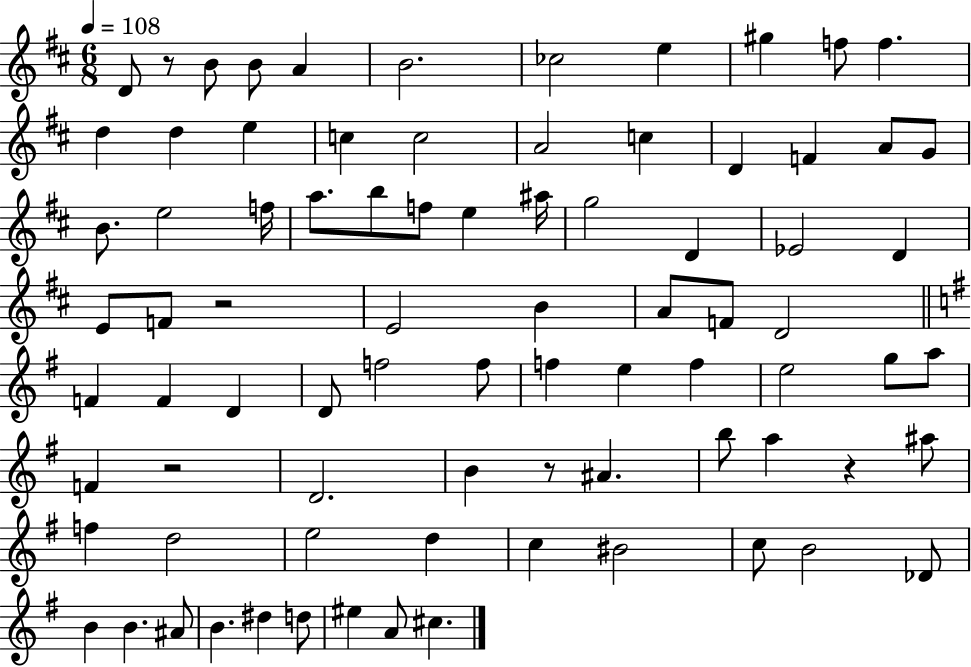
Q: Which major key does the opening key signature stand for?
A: D major